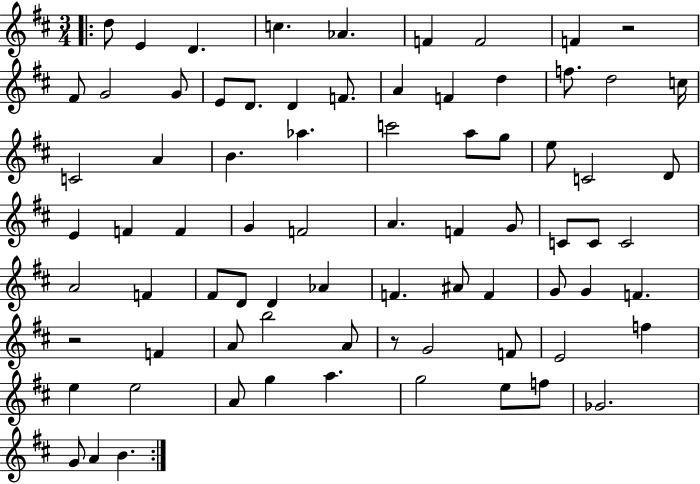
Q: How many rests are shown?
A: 3